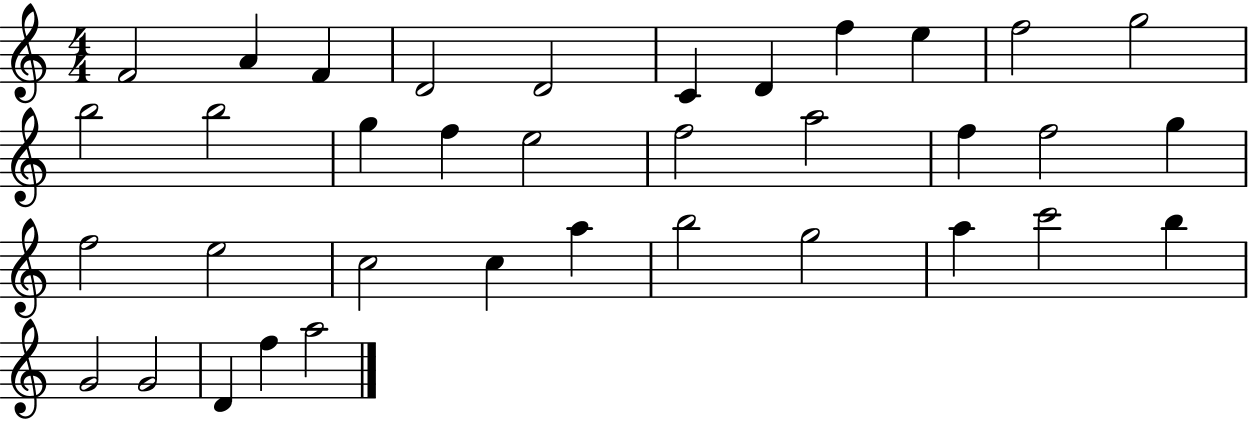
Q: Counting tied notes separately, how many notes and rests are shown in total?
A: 36